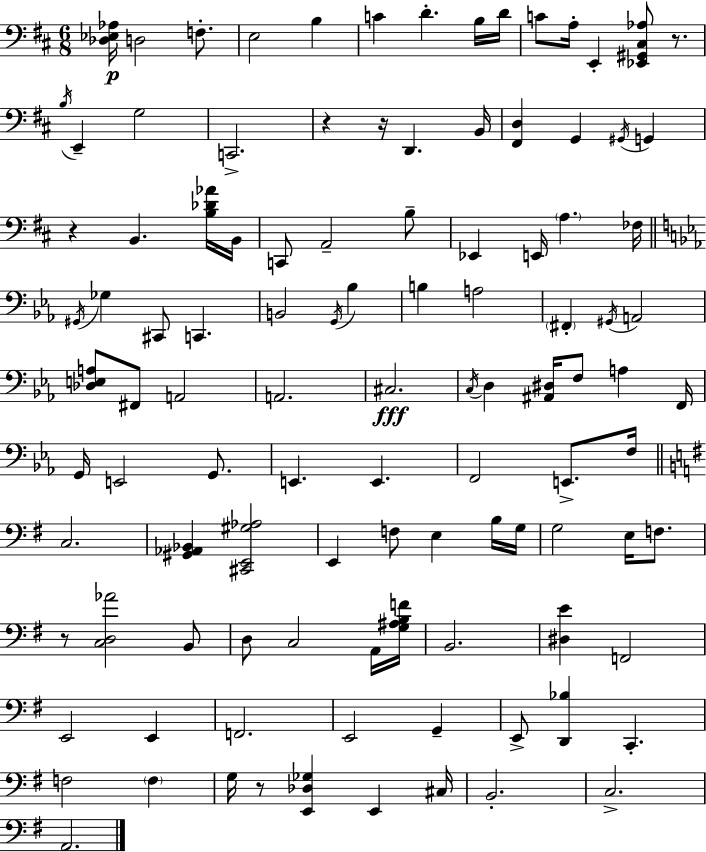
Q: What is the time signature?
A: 6/8